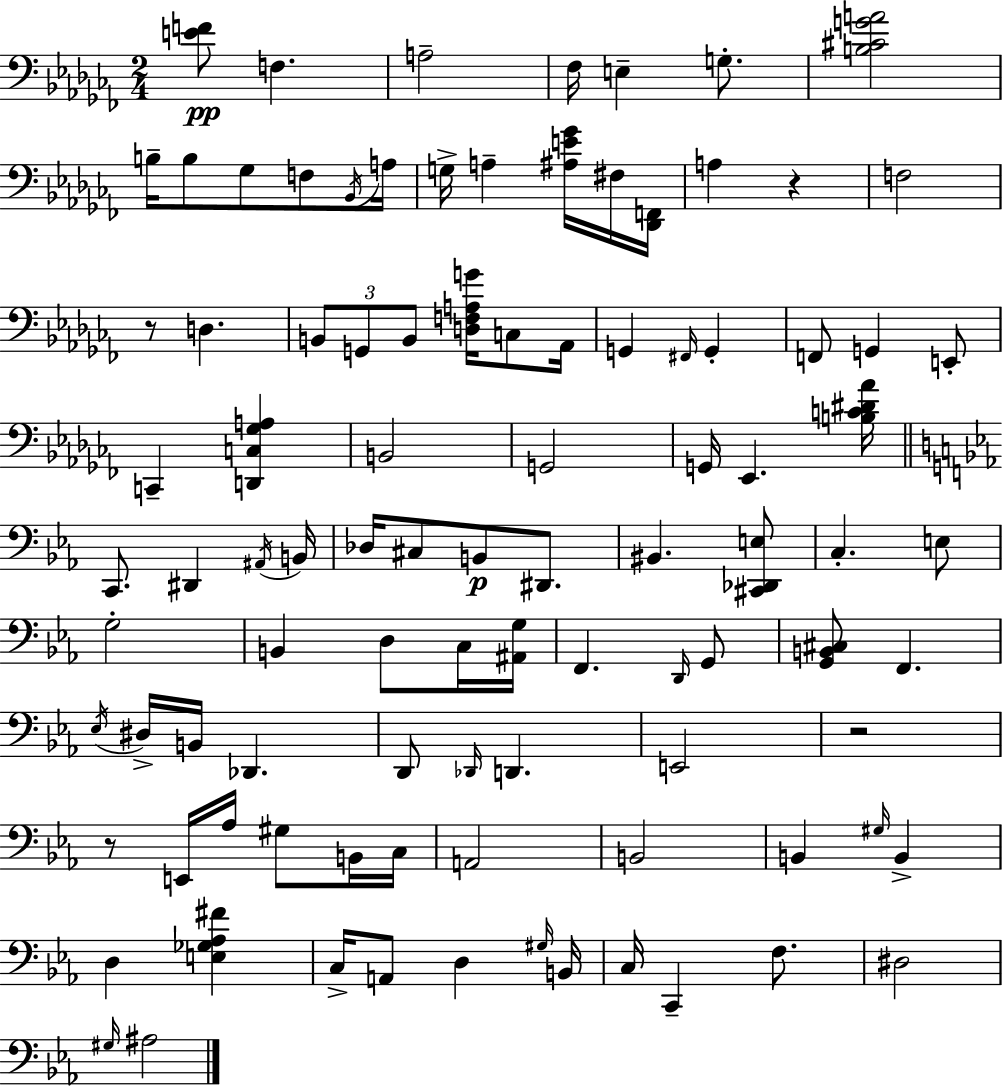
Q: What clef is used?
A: bass